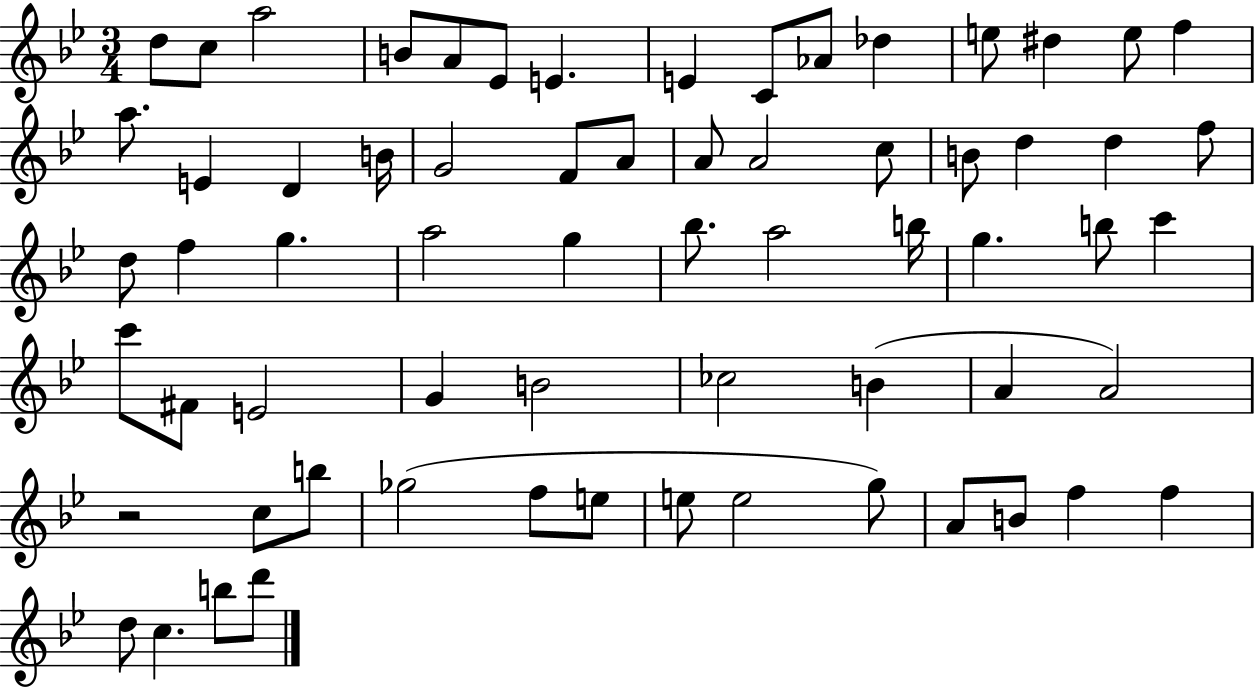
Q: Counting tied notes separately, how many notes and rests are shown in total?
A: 66